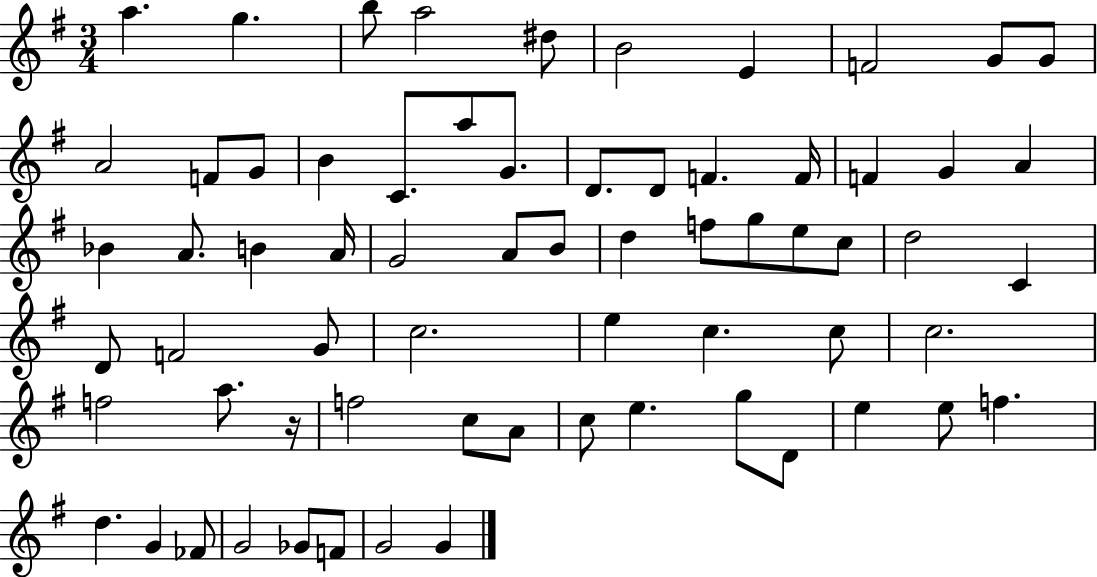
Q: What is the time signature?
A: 3/4